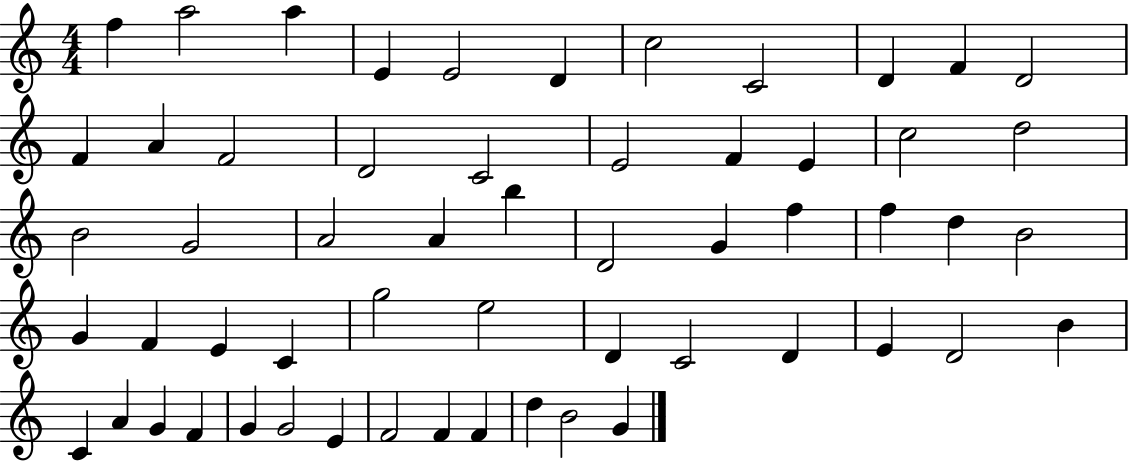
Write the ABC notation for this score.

X:1
T:
M:4/4
L:1/8
K:C
f2 a4 a2 | E2 E4 D2 | c4 C4 | D2 F2 D4 |
F2 A2 F4 | D4 C4 | E4 F2 E2 | c4 d4 |
B4 G4 | A4 A2 b2 | D4 G2 f2 | f2 d2 B4 |
G2 F2 E2 C2 | g4 e4 | D2 C4 D2 | E2 D4 B2 |
C2 A2 G2 F2 | G2 G4 E2 | F4 F2 F2 | d2 B4 G2 |]